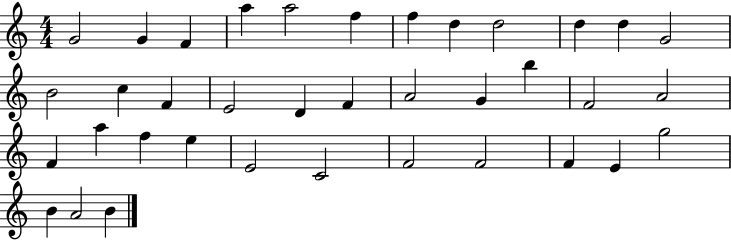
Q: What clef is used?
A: treble